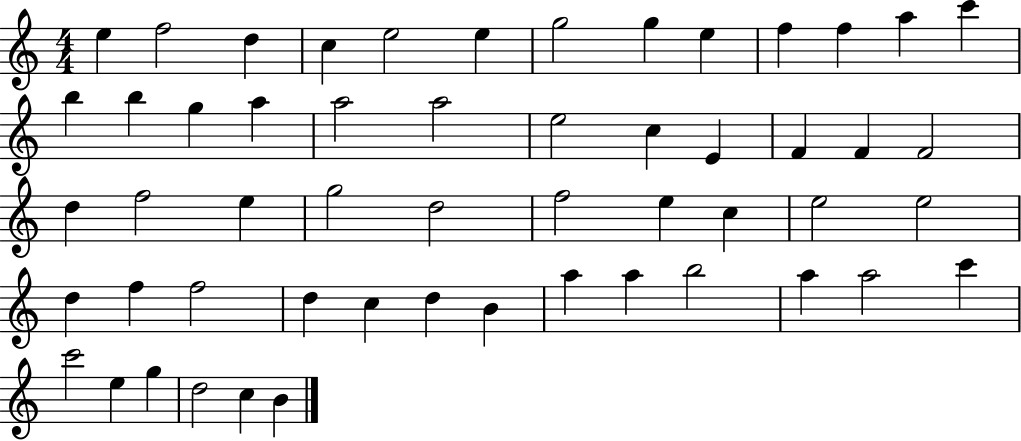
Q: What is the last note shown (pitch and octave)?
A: B4